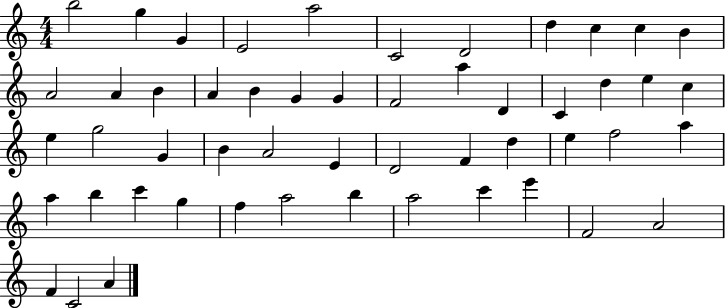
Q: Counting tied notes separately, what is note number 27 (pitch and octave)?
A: G5